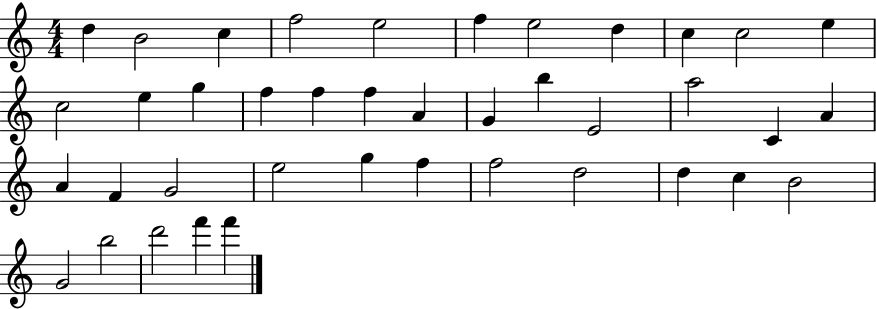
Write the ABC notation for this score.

X:1
T:
M:4/4
L:1/8
K:C
d2 B4 c2 | f4 e4 | f2 e4 d2 | c2 c4 e2 |
c4 e2 g2 | f2 f2 f2 A2 | G2 b2 E4 | a4 C2 A2 |
A2 F2 G4 | e4 g2 f2 | f4 d4 | d2 c2 B4 |
G4 b4 | d'4 f'2 f'2 |]